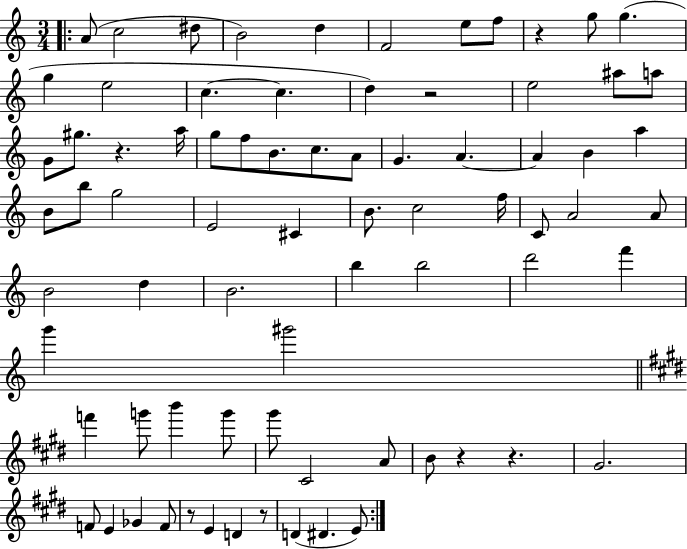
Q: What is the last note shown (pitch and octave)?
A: E4